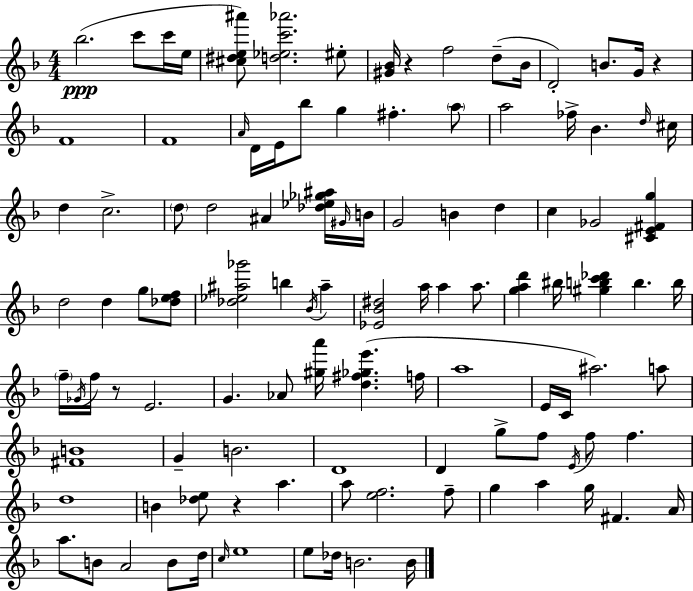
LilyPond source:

{
  \clef treble
  \numericTimeSignature
  \time 4/4
  \key f \major
  bes''2.(\ppp c'''8 c'''16 e''16 | <cis'' dis'' e'' ais'''>8) <d'' ees'' c''' aes'''>2. eis''8-. | <gis' bes'>16 r4 f''2 d''8--( bes'16 | d'2-.) b'8. g'16 r4 | \break f'1 | f'1 | \grace { a'16 } d'16 e'16 bes''8 g''4 fis''4.-. \parenthesize a''8 | a''2 fes''16-> bes'4. \grace { d''16 } cis''16 | \break d''4 c''2.-> | \parenthesize d''8 d''2 ais'4 <des'' ees'' ges'' ais''>16 \grace { gis'16 } b'16 | g'2 b'4 d''4 | c''4 ges'2 <cis' e' fis' g''>4 | \break d''2 d''4 g''8 <des'' e'' f''>8 | <des'' ees'' ais'' ges'''>2 b''4 \acciaccatura { bes'16 } ais''4-- | <ees' bes' dis''>2 a''16 a''4 a''8. | <g'' a'' d'''>4 bis''16 <gis'' b'' c''' des'''>4 b''4. b''16 | \break \parenthesize f''16-- \acciaccatura { ges'16 } f''16 r8 e'2. | g'4. aes'8 <gis'' a'''>16 <d'' fis'' ges'' e'''>4.( f''16 | a''1 | e'16 c'16 ais''2.) a''8 | \break <fis' b'>1 | g'4-- b'2. | d'1 | d'4 g''8-> f''8 \acciaccatura { e'16 } f''8 f''4. | \break d''1 | b'4 <des'' e''>8 r4 a''4. | a''8 <e'' f''>2. f''8-- | g''4 a''4 g''16 fis'4. a'16 | \break a''8. b'8 a'2 b'8 d''16 | \grace { c''16 } e''1 | e''8 des''16 b'2. b'16 | \bar "|."
}